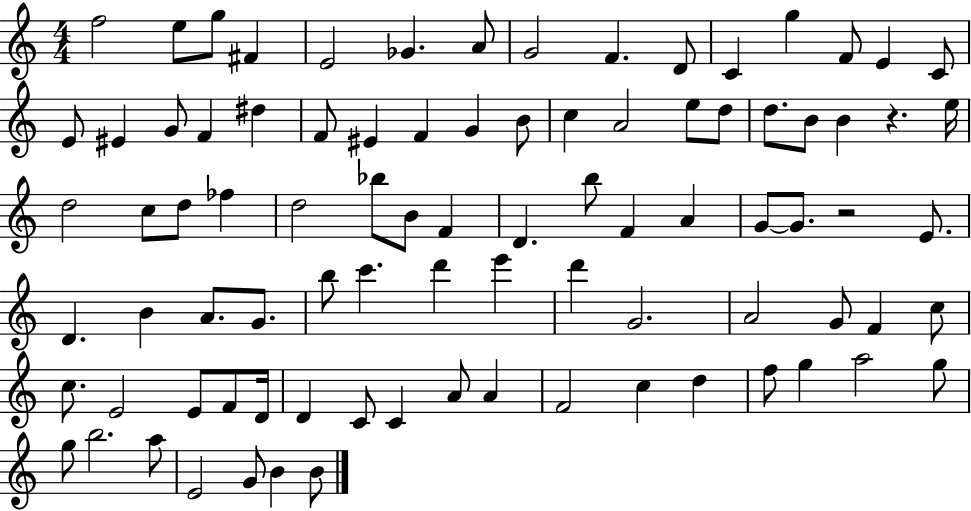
{
  \clef treble
  \numericTimeSignature
  \time 4/4
  \key c \major
  f''2 e''8 g''8 fis'4 | e'2 ges'4. a'8 | g'2 f'4. d'8 | c'4 g''4 f'8 e'4 c'8 | \break e'8 eis'4 g'8 f'4 dis''4 | f'8 eis'4 f'4 g'4 b'8 | c''4 a'2 e''8 d''8 | d''8. b'8 b'4 r4. e''16 | \break d''2 c''8 d''8 fes''4 | d''2 bes''8 b'8 f'4 | d'4. b''8 f'4 a'4 | g'8~ g'8. r2 e'8. | \break d'4. b'4 a'8. g'8. | b''8 c'''4. d'''4 e'''4 | d'''4 g'2. | a'2 g'8 f'4 c''8 | \break c''8. e'2 e'8 f'8 d'16 | d'4 c'8 c'4 a'8 a'4 | f'2 c''4 d''4 | f''8 g''4 a''2 g''8 | \break g''8 b''2. a''8 | e'2 g'8 b'4 b'8 | \bar "|."
}